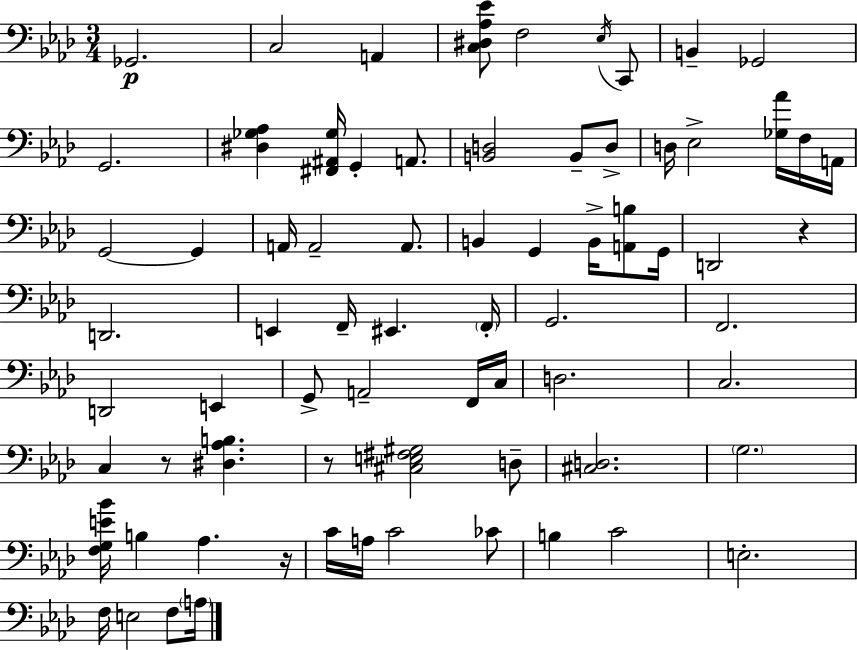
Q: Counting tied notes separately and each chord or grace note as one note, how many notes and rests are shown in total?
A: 72